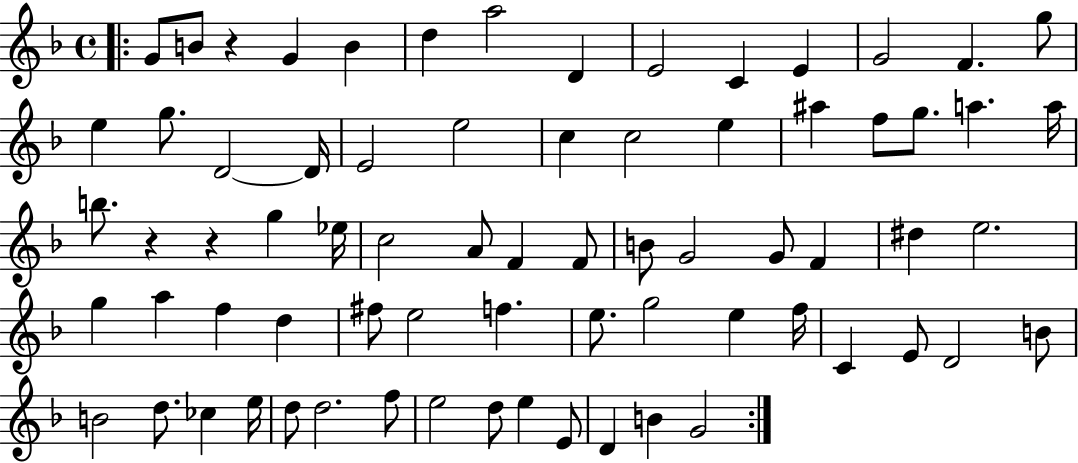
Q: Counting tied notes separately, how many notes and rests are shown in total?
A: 72